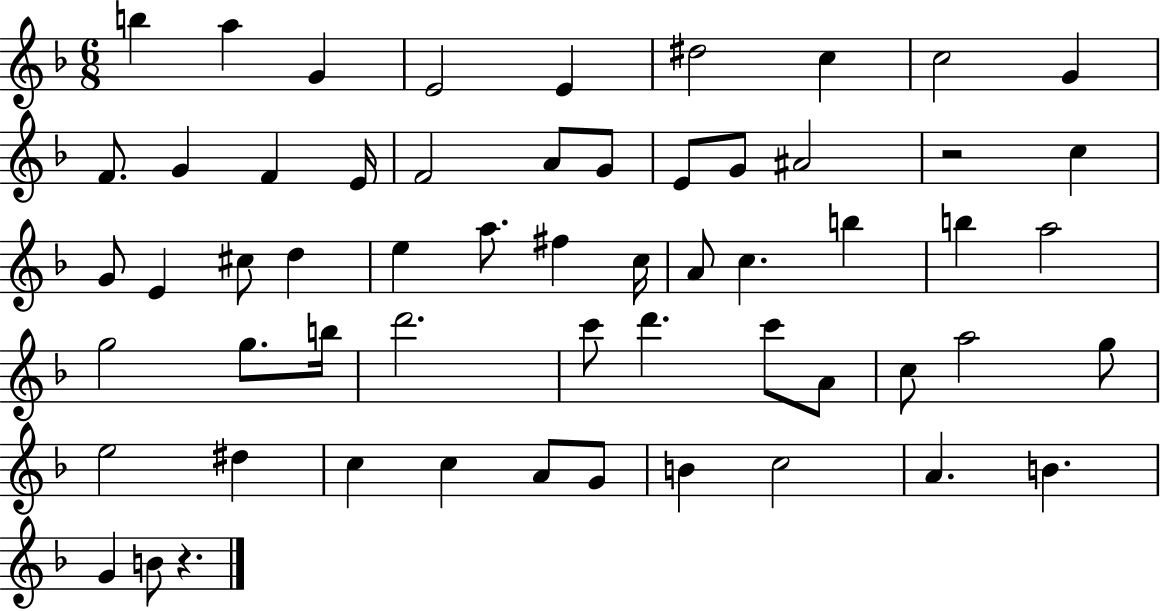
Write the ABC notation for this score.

X:1
T:
M:6/8
L:1/8
K:F
=b2 a2 G2 | E4 E2 | ^d4 c2 | c4 G2 |
F3/2 G2 F2 E/2 | F4 A G | E G ^A4 | z4 c2 |
G E2 ^c d2 | e2 a3/2 ^f2 c/2 | A c3 =b2 | =b2 a4 |
g4 g3/2 =b/2 | d'6 | c' d'3 c' A | c a4 g |
e4 ^d2 | c2 c2 A G | =B2 c4 | A3 =B3 |
G2 =B z3 |]